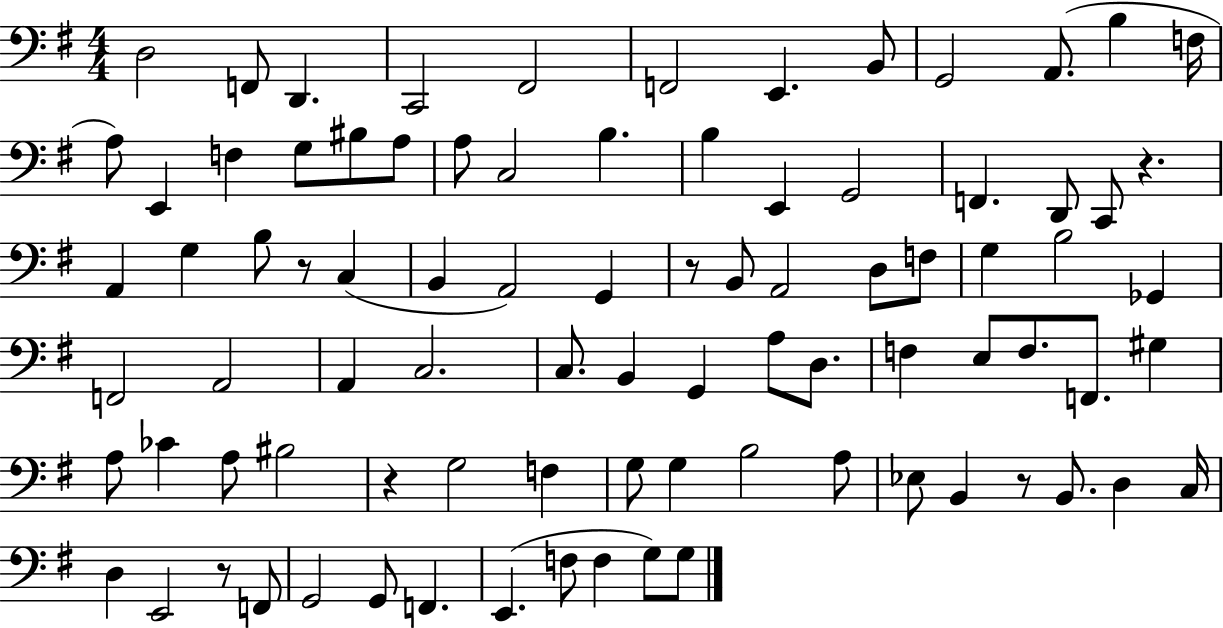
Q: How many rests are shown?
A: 6